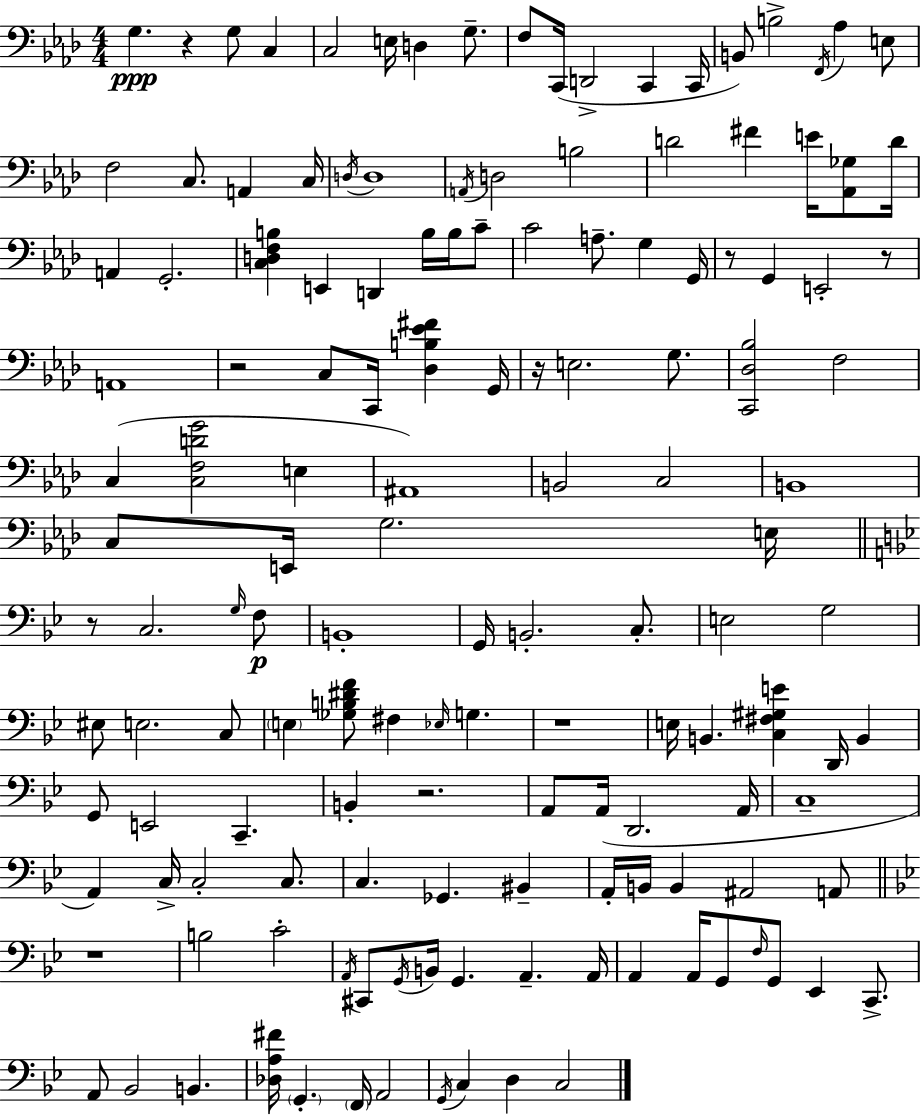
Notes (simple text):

G3/q. R/q G3/e C3/q C3/h E3/s D3/q G3/e. F3/e C2/s D2/h C2/q C2/s B2/e B3/h {F2/s} Ab3/q E3/e F3/h C3/e. A2/q C3/s {D3/s} D3/w {A2/s} D3/h B3/h D4/h F#4/q E4/s [Ab2,Gb3]/e D4/s A2/q G2/h. [C3,D3,F3,B3]/q E2/q D2/q B3/s B3/s C4/e C4/h A3/e. G3/q G2/s R/e G2/q E2/h R/e A2/w R/h C3/e C2/s [Db3,B3,Eb4,F#4]/q G2/s R/s E3/h. G3/e. [C2,Db3,Bb3]/h F3/h C3/q [C3,F3,D4,G4]/h E3/q A#2/w B2/h C3/h B2/w C3/e E2/s G3/h. E3/s R/e C3/h. {G3/s} F3/e B2/w G2/s B2/h. C3/e. E3/h G3/h E#3/e E3/h. C3/e E3/q [Gb3,B3,D#4,F4]/e F#3/q {Eb3/s} G3/q. R/w E3/s B2/q. [C3,F#3,G#3,E4]/q D2/s B2/q G2/e E2/h C2/q. B2/q R/h. A2/e A2/s D2/h. A2/s C3/w A2/q C3/s C3/h C3/e. C3/q. Gb2/q. B#2/q A2/s B2/s B2/q A#2/h A2/e R/w B3/h C4/h {A2/s} C#2/e {G2/s} B2/s G2/q. A2/q. A2/s A2/q A2/s G2/e {F3/s} G2/e Eb2/q C2/e. A2/e Bb2/h B2/q. [Db3,A3,F#4]/s G2/q. F2/s A2/h {G2/s} C3/q D3/q C3/h